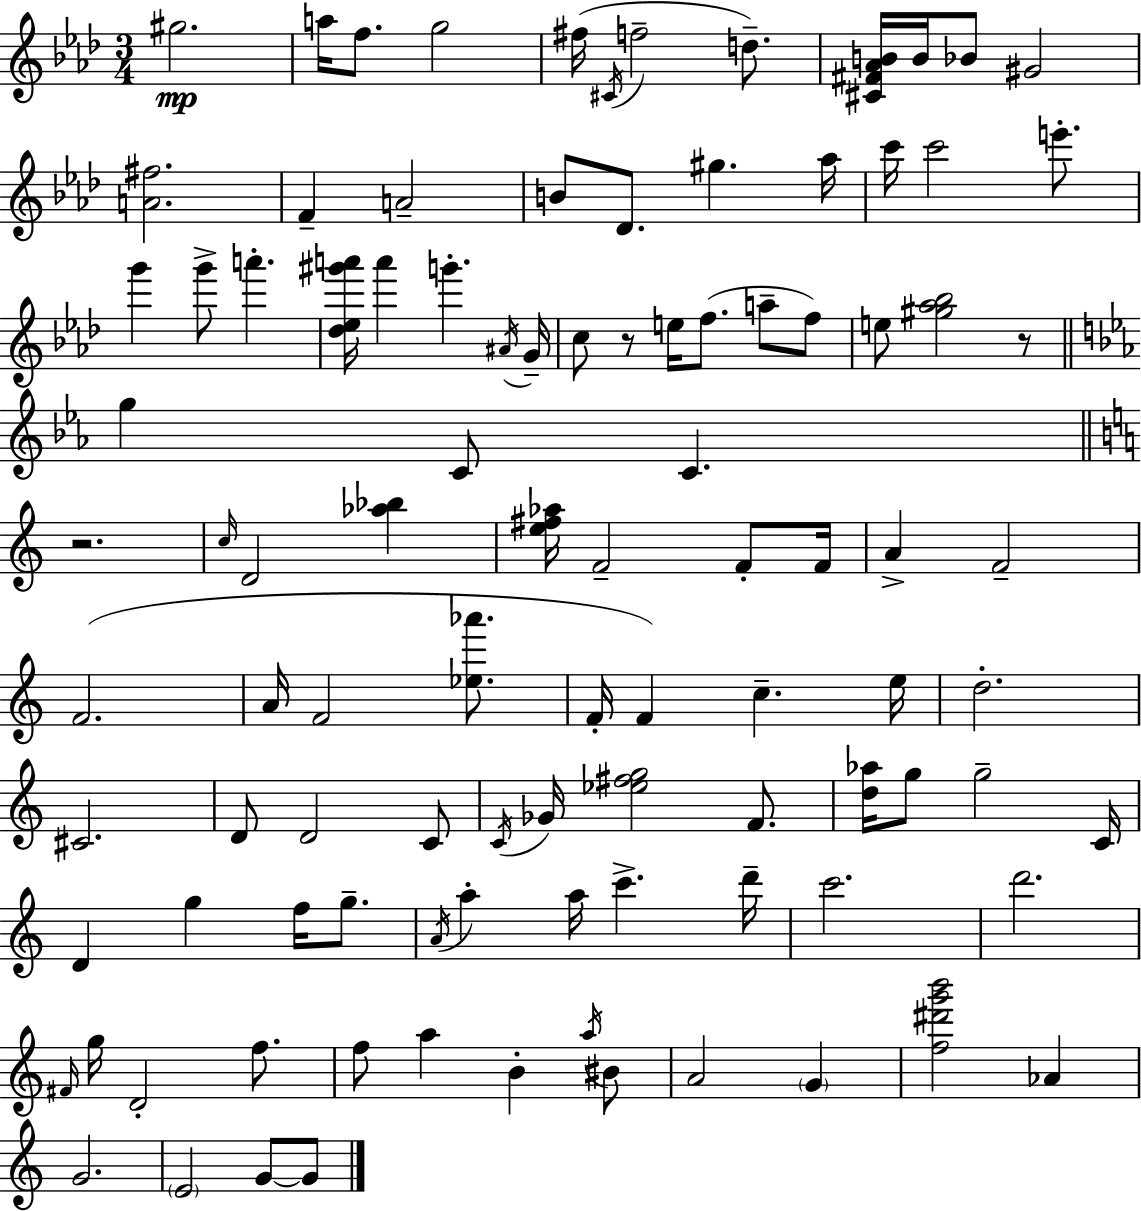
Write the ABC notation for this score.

X:1
T:
M:3/4
L:1/8
K:Ab
!mp!^g6 | =a/2 f3/2 g4 | (^f/2 {/^C/2} !tenuto!=f4 !tenuto!=d3/2) | [^C^FA=B]/2 =B/2 _B ^G4 |
[=A^f]6 | !tenuto!F2 !tenuto!=A4 | =B D3/2 ^g3 a/2 | c'/2 c'4 .=e'3/2 |
g'2 !accent!g' .=a'3 | [de^g'=a']/2 =a'2 .=g'3 {/^A/2} !tenuto!=G/2 | c z =e/2 (f3/2 !tenuto!=a f) | =e [^gab]4 z ||
K:Cm
g2 C C3 ||
K:C
z6 | {c/2} D4 [_a_b]2 | [e^f_a]/2 !tenuto!=F4 .=F =F/2 | !accent!A2 !tenuto!F4 |
(F6 | A/2 F4 [_e_a']3/2 | .F/2 F2) !tenuto!c3 e/2 | .d6 |
^C6 | D D4 C | {/C/2} _G/2 [_e^f=g]4 =F3/2 | [d_a]/2 g !tenuto!g4 C/2 |
D2 g2 f/2 !tenuto!g3/2 | {/A/2} .a2 a/2 !accent!c'3 !tenuto!d'/2 | c'6 | d'6 |
{^F/2} g/2 .D4 =f3/2 | f a2 .B2 {/a/2} ^B | A4 G2 | [f^d'g'b']4 _A2 |
G6 | E4 G- G |]